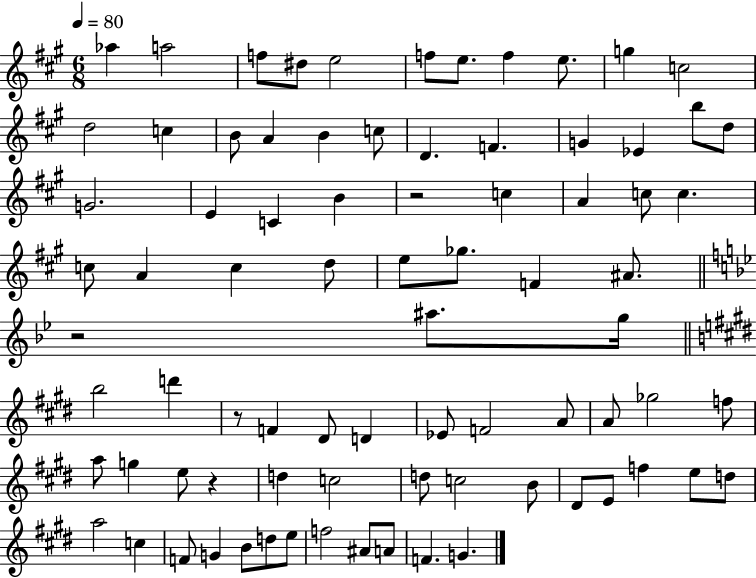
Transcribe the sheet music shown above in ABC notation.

X:1
T:
M:6/8
L:1/8
Q:1/4=80
K:A
_a2 =a4 | =f ^d e4 | =f e3/2 =f2 e3/2 | =g2 =c4 |
d4 =c2 | B A2 B2 =c | D3 =F3 | =G2 _E2 b d |
=G6 | E2 =C2 B2 | z4 =c2 | A2 =c =c3 |
=c A2 =c2 d | e _g3/2 =F2 ^A3/2 ||
K:Gm
z4 ^a3/2 g/2 ||
K:E
b4 =d'2 | z =F2 D =D2 | _E =F4 A | A _g4 =f |
a =g2 e z2 | =d2 =c4 | =d =c4 B | D E =f2 e =d |
a4 =c2 | =F =G2 B =d e | =f4 ^A =A | =F3 =G3 |]